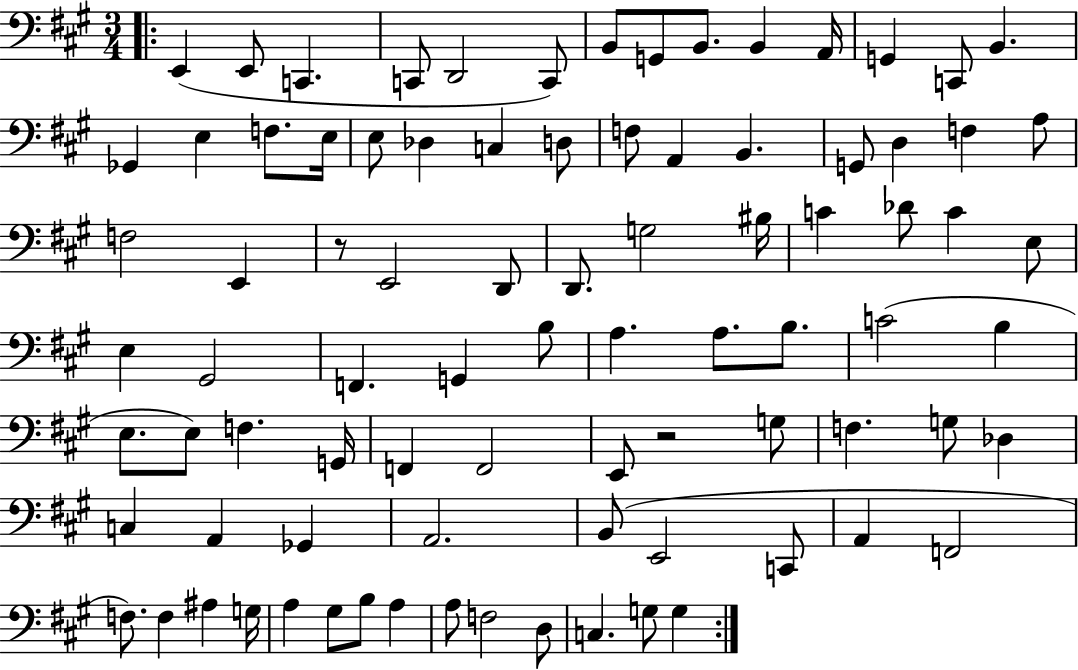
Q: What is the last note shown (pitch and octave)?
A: G3